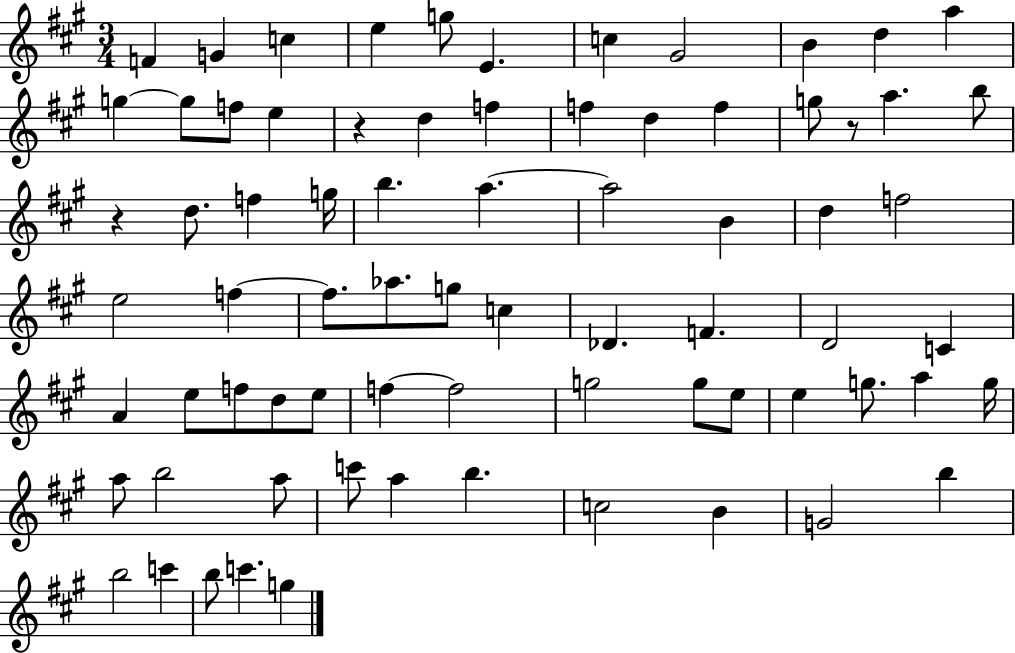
{
  \clef treble
  \numericTimeSignature
  \time 3/4
  \key a \major
  f'4 g'4 c''4 | e''4 g''8 e'4. | c''4 gis'2 | b'4 d''4 a''4 | \break g''4~ g''8 f''8 e''4 | r4 d''4 f''4 | f''4 d''4 f''4 | g''8 r8 a''4. b''8 | \break r4 d''8. f''4 g''16 | b''4. a''4.~ | a''2 b'4 | d''4 f''2 | \break e''2 f''4~ | f''8. aes''8. g''8 c''4 | des'4. f'4. | d'2 c'4 | \break a'4 e''8 f''8 d''8 e''8 | f''4~ f''2 | g''2 g''8 e''8 | e''4 g''8. a''4 g''16 | \break a''8 b''2 a''8 | c'''8 a''4 b''4. | c''2 b'4 | g'2 b''4 | \break b''2 c'''4 | b''8 c'''4. g''4 | \bar "|."
}